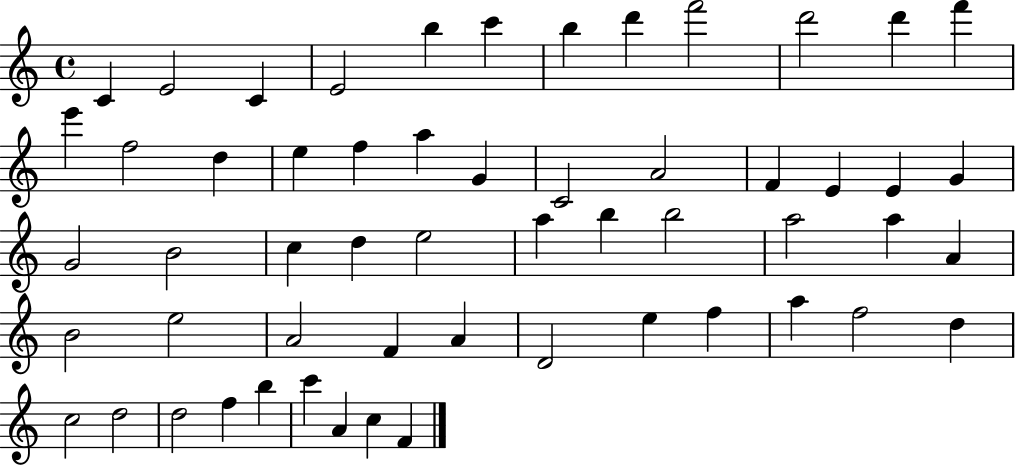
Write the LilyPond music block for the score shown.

{
  \clef treble
  \time 4/4
  \defaultTimeSignature
  \key c \major
  c'4 e'2 c'4 | e'2 b''4 c'''4 | b''4 d'''4 f'''2 | d'''2 d'''4 f'''4 | \break e'''4 f''2 d''4 | e''4 f''4 a''4 g'4 | c'2 a'2 | f'4 e'4 e'4 g'4 | \break g'2 b'2 | c''4 d''4 e''2 | a''4 b''4 b''2 | a''2 a''4 a'4 | \break b'2 e''2 | a'2 f'4 a'4 | d'2 e''4 f''4 | a''4 f''2 d''4 | \break c''2 d''2 | d''2 f''4 b''4 | c'''4 a'4 c''4 f'4 | \bar "|."
}